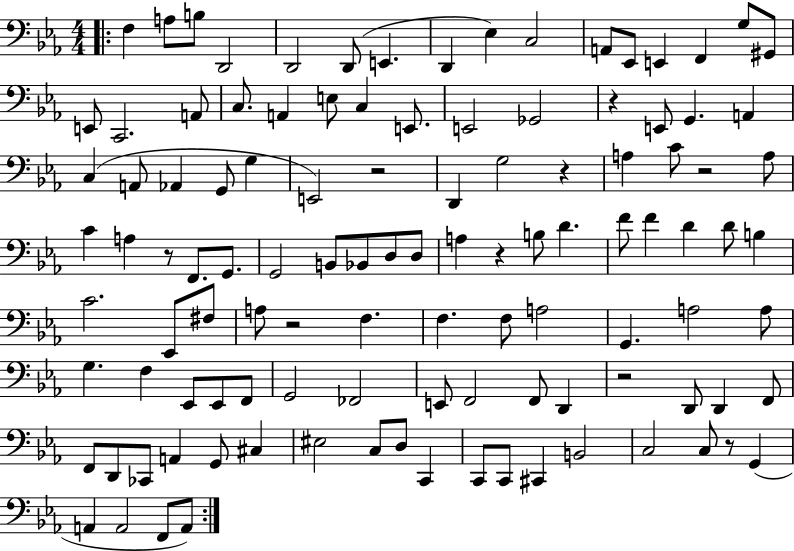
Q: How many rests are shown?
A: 9